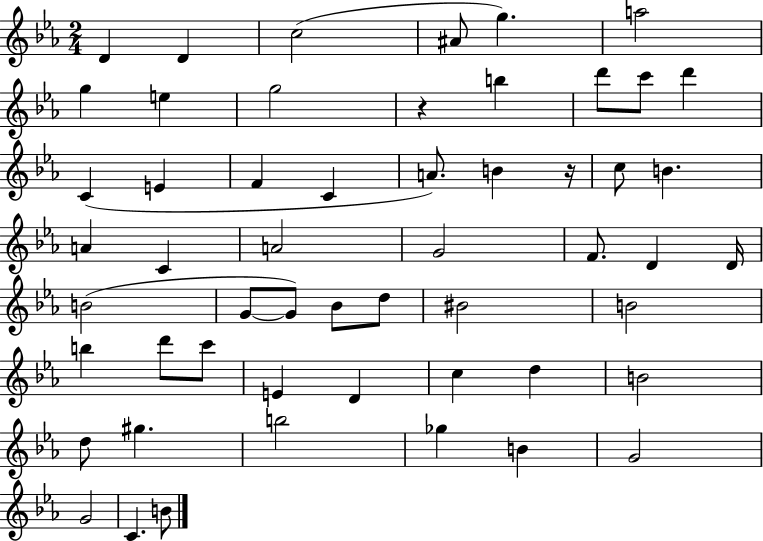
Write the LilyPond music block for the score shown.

{
  \clef treble
  \numericTimeSignature
  \time 2/4
  \key ees \major
  d'4 d'4 | c''2( | ais'8 g''4.) | a''2 | \break g''4 e''4 | g''2 | r4 b''4 | d'''8 c'''8 d'''4 | \break c'4( e'4 | f'4 c'4 | a'8.) b'4 r16 | c''8 b'4. | \break a'4 c'4 | a'2 | g'2 | f'8. d'4 d'16 | \break b'2( | g'8~ g'8) bes'8 d''8 | bis'2 | b'2 | \break b''4 d'''8 c'''8 | e'4 d'4 | c''4 d''4 | b'2 | \break d''8 gis''4. | b''2 | ges''4 b'4 | g'2 | \break g'2 | c'4. b'8 | \bar "|."
}